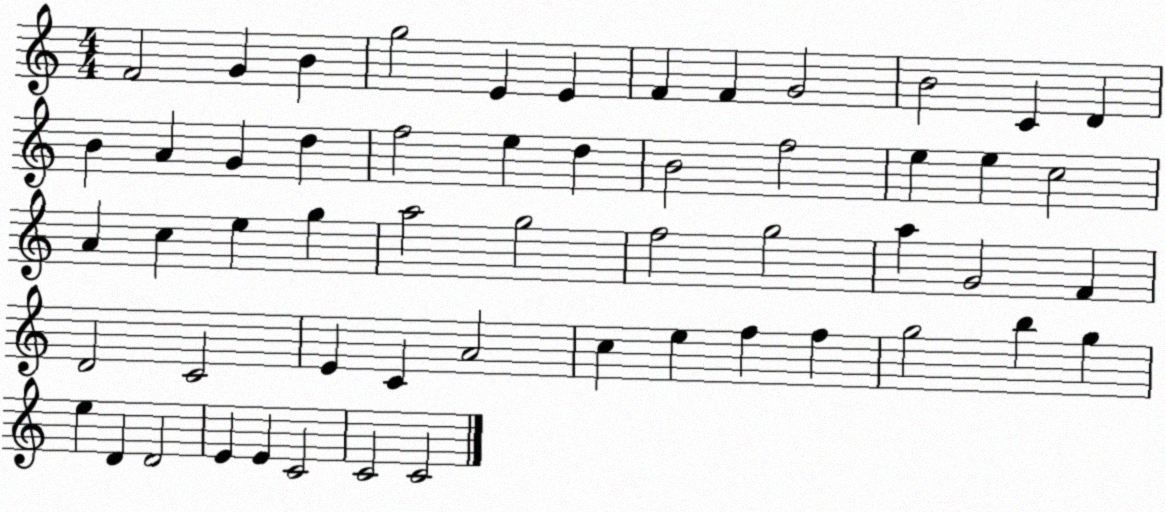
X:1
T:
M:4/4
L:1/8
K:C
F4 G2 B2 | g4 E2 E2 | F2 F2 G4 | B4 C2 D2 |
B2 A2 G2 d2 | f4 e2 d2 | B4 f4 | e2 e2 c4 |
A2 c2 e2 g2 | a4 g4 | f4 g4 | a2 G4 F2 |
D4 C4 | E2 C2 A4 | c2 e2 f2 f2 | g4 b2 g2 |
e2 D2 D4 | E2 E2 C4 | C4 C4 |]